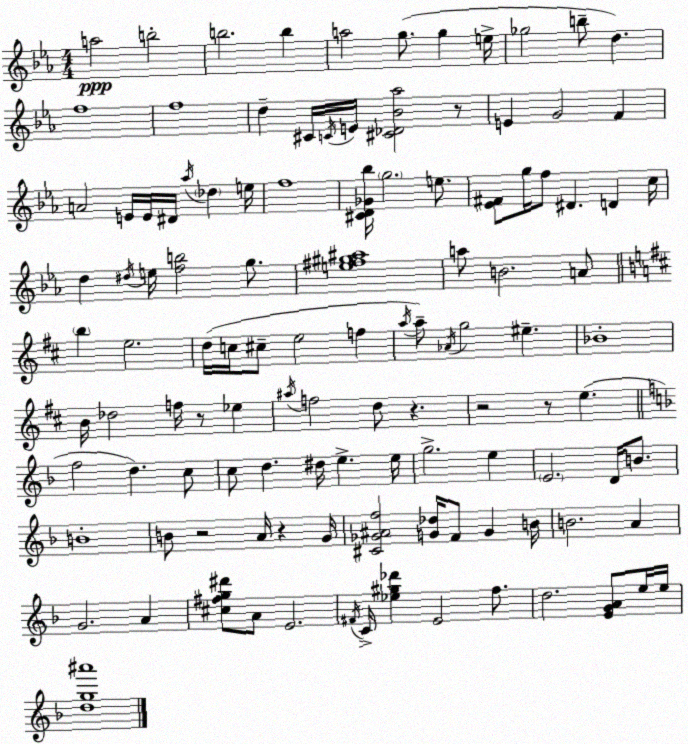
X:1
T:
M:4/4
L:1/8
K:Eb
!ppp!=a4 .=b4 | =b6 =b2 | =a4 (g3/2 g2 !accent!=e/2 | _g4 !tenuto!=b d3) |
f8 | f8 | !tenuto!d2 ^C/2 {/=C/2} =E/2 [^C_DBa]4 z | =E2 G4 F2 |
=A4 =E/2 =E/2 ^D/2 {/_a/2} _d2 =e/2 | f8 | [^CD_Gb]/2 =g6 =e3/2 | [E^F] g/2 =f ^D3 =D2 c/2 |
d2 {/^d/2} =e/2 [f=b]4 g3/2 | [=e^f^g^a]8 | =a =B6 =A ||
K:Bm
b2 e6 | (d/2 =c/2 !tenuto!^c e4 =f2 | {/a/2} !tenuto!a) {/_A/2} g4 !tenuto!^e3 | ._B8 |
B/2 _d4 =f/2 z _e2 | {/^a/2} =f4 d z3 | z4 z (e3 ||
K:Dm
f4 d3) c | c d3 ^d/2 !accent!e3 e/2 | !accent!g6 e2 | E6 D/2 =B3/2 |
.=B8 | =B z4 A/2 z2 G/2 | [^C_G^Af]4 [=G_d]/2 F =G2 =B/2 | =B6 A2 |
G6 A2 | [^c^fg^d'] A E6 | {/^F/2} !accent!C/2 [_e^g_d']2 =E4 =f3/2 | d6 [EGA] e/2 e/2 |
[dg^a']8 |]